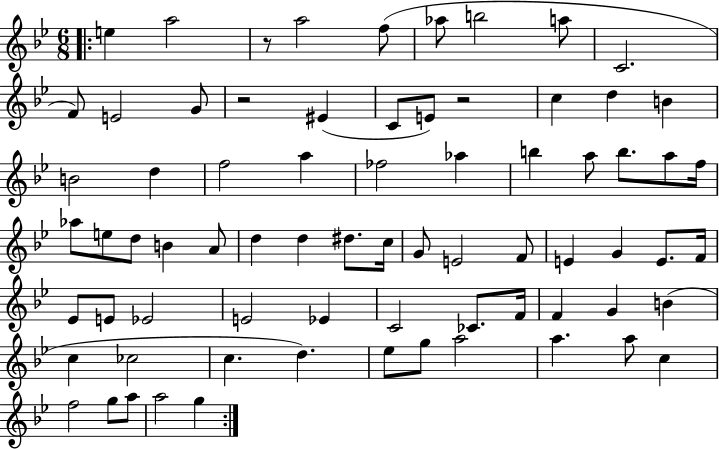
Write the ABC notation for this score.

X:1
T:
M:6/8
L:1/8
K:Bb
|: =e2 a4 | z a4 (f | _a =b4 =a | C6 |
F) =E4 G | z4 (^E2 | C =E) z4 | c2 d2 =B2 |
=B4 d2 | f4 a2 | _f4 _a2 | =b2 a =b3/2 a f/2 |
_a =e d =B2 =A | d2 d2 ^d3/2 c/2 | G =E4 F | =E2 G2 =E3/2 F/2 |
E =E _E4 | =E4 _E2 | C4 _C3/2 F/2 | F2 G2 (=B2 |
c2 _c4 | c3 d3) | e g a4 | a3 a c2 |
f4 g a | a4 g2 :|